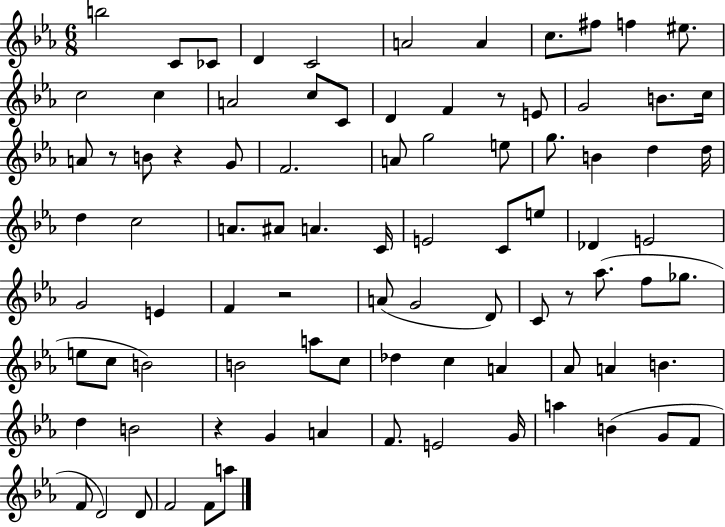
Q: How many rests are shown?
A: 6